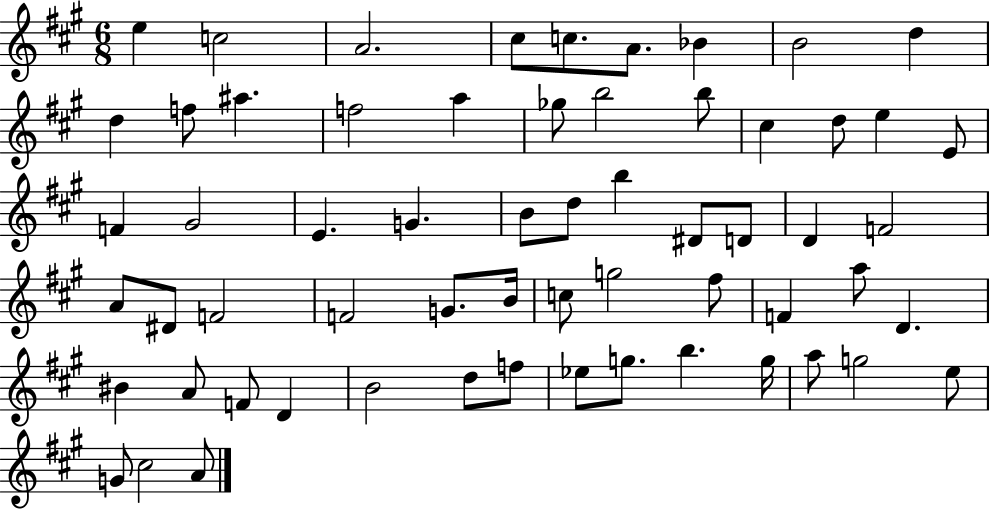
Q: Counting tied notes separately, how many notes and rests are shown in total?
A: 61